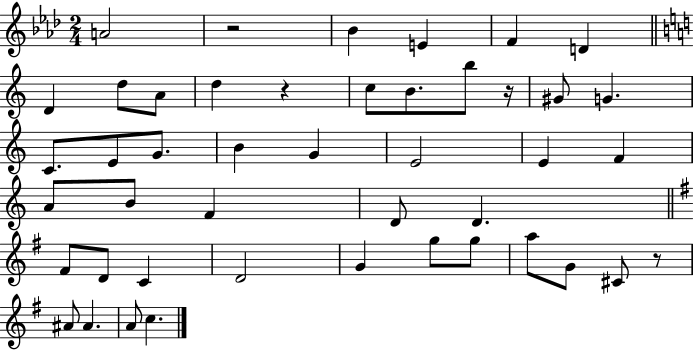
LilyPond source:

{
  \clef treble
  \numericTimeSignature
  \time 2/4
  \key aes \major
  a'2 | r2 | bes'4 e'4 | f'4 d'4 | \break \bar "||" \break \key a \minor d'4 d''8 a'8 | d''4 r4 | c''8 b'8. b''8 r16 | gis'8 g'4. | \break c'8. e'8 g'8. | b'4 g'4 | e'2 | e'4 f'4 | \break a'8 b'8 f'4 | d'8 d'4. | \bar "||" \break \key g \major fis'8 d'8 c'4 | d'2 | g'4 g''8 g''8 | a''8 g'8 cis'8 r8 | \break ais'8 ais'4. | a'8 c''4. | \bar "|."
}